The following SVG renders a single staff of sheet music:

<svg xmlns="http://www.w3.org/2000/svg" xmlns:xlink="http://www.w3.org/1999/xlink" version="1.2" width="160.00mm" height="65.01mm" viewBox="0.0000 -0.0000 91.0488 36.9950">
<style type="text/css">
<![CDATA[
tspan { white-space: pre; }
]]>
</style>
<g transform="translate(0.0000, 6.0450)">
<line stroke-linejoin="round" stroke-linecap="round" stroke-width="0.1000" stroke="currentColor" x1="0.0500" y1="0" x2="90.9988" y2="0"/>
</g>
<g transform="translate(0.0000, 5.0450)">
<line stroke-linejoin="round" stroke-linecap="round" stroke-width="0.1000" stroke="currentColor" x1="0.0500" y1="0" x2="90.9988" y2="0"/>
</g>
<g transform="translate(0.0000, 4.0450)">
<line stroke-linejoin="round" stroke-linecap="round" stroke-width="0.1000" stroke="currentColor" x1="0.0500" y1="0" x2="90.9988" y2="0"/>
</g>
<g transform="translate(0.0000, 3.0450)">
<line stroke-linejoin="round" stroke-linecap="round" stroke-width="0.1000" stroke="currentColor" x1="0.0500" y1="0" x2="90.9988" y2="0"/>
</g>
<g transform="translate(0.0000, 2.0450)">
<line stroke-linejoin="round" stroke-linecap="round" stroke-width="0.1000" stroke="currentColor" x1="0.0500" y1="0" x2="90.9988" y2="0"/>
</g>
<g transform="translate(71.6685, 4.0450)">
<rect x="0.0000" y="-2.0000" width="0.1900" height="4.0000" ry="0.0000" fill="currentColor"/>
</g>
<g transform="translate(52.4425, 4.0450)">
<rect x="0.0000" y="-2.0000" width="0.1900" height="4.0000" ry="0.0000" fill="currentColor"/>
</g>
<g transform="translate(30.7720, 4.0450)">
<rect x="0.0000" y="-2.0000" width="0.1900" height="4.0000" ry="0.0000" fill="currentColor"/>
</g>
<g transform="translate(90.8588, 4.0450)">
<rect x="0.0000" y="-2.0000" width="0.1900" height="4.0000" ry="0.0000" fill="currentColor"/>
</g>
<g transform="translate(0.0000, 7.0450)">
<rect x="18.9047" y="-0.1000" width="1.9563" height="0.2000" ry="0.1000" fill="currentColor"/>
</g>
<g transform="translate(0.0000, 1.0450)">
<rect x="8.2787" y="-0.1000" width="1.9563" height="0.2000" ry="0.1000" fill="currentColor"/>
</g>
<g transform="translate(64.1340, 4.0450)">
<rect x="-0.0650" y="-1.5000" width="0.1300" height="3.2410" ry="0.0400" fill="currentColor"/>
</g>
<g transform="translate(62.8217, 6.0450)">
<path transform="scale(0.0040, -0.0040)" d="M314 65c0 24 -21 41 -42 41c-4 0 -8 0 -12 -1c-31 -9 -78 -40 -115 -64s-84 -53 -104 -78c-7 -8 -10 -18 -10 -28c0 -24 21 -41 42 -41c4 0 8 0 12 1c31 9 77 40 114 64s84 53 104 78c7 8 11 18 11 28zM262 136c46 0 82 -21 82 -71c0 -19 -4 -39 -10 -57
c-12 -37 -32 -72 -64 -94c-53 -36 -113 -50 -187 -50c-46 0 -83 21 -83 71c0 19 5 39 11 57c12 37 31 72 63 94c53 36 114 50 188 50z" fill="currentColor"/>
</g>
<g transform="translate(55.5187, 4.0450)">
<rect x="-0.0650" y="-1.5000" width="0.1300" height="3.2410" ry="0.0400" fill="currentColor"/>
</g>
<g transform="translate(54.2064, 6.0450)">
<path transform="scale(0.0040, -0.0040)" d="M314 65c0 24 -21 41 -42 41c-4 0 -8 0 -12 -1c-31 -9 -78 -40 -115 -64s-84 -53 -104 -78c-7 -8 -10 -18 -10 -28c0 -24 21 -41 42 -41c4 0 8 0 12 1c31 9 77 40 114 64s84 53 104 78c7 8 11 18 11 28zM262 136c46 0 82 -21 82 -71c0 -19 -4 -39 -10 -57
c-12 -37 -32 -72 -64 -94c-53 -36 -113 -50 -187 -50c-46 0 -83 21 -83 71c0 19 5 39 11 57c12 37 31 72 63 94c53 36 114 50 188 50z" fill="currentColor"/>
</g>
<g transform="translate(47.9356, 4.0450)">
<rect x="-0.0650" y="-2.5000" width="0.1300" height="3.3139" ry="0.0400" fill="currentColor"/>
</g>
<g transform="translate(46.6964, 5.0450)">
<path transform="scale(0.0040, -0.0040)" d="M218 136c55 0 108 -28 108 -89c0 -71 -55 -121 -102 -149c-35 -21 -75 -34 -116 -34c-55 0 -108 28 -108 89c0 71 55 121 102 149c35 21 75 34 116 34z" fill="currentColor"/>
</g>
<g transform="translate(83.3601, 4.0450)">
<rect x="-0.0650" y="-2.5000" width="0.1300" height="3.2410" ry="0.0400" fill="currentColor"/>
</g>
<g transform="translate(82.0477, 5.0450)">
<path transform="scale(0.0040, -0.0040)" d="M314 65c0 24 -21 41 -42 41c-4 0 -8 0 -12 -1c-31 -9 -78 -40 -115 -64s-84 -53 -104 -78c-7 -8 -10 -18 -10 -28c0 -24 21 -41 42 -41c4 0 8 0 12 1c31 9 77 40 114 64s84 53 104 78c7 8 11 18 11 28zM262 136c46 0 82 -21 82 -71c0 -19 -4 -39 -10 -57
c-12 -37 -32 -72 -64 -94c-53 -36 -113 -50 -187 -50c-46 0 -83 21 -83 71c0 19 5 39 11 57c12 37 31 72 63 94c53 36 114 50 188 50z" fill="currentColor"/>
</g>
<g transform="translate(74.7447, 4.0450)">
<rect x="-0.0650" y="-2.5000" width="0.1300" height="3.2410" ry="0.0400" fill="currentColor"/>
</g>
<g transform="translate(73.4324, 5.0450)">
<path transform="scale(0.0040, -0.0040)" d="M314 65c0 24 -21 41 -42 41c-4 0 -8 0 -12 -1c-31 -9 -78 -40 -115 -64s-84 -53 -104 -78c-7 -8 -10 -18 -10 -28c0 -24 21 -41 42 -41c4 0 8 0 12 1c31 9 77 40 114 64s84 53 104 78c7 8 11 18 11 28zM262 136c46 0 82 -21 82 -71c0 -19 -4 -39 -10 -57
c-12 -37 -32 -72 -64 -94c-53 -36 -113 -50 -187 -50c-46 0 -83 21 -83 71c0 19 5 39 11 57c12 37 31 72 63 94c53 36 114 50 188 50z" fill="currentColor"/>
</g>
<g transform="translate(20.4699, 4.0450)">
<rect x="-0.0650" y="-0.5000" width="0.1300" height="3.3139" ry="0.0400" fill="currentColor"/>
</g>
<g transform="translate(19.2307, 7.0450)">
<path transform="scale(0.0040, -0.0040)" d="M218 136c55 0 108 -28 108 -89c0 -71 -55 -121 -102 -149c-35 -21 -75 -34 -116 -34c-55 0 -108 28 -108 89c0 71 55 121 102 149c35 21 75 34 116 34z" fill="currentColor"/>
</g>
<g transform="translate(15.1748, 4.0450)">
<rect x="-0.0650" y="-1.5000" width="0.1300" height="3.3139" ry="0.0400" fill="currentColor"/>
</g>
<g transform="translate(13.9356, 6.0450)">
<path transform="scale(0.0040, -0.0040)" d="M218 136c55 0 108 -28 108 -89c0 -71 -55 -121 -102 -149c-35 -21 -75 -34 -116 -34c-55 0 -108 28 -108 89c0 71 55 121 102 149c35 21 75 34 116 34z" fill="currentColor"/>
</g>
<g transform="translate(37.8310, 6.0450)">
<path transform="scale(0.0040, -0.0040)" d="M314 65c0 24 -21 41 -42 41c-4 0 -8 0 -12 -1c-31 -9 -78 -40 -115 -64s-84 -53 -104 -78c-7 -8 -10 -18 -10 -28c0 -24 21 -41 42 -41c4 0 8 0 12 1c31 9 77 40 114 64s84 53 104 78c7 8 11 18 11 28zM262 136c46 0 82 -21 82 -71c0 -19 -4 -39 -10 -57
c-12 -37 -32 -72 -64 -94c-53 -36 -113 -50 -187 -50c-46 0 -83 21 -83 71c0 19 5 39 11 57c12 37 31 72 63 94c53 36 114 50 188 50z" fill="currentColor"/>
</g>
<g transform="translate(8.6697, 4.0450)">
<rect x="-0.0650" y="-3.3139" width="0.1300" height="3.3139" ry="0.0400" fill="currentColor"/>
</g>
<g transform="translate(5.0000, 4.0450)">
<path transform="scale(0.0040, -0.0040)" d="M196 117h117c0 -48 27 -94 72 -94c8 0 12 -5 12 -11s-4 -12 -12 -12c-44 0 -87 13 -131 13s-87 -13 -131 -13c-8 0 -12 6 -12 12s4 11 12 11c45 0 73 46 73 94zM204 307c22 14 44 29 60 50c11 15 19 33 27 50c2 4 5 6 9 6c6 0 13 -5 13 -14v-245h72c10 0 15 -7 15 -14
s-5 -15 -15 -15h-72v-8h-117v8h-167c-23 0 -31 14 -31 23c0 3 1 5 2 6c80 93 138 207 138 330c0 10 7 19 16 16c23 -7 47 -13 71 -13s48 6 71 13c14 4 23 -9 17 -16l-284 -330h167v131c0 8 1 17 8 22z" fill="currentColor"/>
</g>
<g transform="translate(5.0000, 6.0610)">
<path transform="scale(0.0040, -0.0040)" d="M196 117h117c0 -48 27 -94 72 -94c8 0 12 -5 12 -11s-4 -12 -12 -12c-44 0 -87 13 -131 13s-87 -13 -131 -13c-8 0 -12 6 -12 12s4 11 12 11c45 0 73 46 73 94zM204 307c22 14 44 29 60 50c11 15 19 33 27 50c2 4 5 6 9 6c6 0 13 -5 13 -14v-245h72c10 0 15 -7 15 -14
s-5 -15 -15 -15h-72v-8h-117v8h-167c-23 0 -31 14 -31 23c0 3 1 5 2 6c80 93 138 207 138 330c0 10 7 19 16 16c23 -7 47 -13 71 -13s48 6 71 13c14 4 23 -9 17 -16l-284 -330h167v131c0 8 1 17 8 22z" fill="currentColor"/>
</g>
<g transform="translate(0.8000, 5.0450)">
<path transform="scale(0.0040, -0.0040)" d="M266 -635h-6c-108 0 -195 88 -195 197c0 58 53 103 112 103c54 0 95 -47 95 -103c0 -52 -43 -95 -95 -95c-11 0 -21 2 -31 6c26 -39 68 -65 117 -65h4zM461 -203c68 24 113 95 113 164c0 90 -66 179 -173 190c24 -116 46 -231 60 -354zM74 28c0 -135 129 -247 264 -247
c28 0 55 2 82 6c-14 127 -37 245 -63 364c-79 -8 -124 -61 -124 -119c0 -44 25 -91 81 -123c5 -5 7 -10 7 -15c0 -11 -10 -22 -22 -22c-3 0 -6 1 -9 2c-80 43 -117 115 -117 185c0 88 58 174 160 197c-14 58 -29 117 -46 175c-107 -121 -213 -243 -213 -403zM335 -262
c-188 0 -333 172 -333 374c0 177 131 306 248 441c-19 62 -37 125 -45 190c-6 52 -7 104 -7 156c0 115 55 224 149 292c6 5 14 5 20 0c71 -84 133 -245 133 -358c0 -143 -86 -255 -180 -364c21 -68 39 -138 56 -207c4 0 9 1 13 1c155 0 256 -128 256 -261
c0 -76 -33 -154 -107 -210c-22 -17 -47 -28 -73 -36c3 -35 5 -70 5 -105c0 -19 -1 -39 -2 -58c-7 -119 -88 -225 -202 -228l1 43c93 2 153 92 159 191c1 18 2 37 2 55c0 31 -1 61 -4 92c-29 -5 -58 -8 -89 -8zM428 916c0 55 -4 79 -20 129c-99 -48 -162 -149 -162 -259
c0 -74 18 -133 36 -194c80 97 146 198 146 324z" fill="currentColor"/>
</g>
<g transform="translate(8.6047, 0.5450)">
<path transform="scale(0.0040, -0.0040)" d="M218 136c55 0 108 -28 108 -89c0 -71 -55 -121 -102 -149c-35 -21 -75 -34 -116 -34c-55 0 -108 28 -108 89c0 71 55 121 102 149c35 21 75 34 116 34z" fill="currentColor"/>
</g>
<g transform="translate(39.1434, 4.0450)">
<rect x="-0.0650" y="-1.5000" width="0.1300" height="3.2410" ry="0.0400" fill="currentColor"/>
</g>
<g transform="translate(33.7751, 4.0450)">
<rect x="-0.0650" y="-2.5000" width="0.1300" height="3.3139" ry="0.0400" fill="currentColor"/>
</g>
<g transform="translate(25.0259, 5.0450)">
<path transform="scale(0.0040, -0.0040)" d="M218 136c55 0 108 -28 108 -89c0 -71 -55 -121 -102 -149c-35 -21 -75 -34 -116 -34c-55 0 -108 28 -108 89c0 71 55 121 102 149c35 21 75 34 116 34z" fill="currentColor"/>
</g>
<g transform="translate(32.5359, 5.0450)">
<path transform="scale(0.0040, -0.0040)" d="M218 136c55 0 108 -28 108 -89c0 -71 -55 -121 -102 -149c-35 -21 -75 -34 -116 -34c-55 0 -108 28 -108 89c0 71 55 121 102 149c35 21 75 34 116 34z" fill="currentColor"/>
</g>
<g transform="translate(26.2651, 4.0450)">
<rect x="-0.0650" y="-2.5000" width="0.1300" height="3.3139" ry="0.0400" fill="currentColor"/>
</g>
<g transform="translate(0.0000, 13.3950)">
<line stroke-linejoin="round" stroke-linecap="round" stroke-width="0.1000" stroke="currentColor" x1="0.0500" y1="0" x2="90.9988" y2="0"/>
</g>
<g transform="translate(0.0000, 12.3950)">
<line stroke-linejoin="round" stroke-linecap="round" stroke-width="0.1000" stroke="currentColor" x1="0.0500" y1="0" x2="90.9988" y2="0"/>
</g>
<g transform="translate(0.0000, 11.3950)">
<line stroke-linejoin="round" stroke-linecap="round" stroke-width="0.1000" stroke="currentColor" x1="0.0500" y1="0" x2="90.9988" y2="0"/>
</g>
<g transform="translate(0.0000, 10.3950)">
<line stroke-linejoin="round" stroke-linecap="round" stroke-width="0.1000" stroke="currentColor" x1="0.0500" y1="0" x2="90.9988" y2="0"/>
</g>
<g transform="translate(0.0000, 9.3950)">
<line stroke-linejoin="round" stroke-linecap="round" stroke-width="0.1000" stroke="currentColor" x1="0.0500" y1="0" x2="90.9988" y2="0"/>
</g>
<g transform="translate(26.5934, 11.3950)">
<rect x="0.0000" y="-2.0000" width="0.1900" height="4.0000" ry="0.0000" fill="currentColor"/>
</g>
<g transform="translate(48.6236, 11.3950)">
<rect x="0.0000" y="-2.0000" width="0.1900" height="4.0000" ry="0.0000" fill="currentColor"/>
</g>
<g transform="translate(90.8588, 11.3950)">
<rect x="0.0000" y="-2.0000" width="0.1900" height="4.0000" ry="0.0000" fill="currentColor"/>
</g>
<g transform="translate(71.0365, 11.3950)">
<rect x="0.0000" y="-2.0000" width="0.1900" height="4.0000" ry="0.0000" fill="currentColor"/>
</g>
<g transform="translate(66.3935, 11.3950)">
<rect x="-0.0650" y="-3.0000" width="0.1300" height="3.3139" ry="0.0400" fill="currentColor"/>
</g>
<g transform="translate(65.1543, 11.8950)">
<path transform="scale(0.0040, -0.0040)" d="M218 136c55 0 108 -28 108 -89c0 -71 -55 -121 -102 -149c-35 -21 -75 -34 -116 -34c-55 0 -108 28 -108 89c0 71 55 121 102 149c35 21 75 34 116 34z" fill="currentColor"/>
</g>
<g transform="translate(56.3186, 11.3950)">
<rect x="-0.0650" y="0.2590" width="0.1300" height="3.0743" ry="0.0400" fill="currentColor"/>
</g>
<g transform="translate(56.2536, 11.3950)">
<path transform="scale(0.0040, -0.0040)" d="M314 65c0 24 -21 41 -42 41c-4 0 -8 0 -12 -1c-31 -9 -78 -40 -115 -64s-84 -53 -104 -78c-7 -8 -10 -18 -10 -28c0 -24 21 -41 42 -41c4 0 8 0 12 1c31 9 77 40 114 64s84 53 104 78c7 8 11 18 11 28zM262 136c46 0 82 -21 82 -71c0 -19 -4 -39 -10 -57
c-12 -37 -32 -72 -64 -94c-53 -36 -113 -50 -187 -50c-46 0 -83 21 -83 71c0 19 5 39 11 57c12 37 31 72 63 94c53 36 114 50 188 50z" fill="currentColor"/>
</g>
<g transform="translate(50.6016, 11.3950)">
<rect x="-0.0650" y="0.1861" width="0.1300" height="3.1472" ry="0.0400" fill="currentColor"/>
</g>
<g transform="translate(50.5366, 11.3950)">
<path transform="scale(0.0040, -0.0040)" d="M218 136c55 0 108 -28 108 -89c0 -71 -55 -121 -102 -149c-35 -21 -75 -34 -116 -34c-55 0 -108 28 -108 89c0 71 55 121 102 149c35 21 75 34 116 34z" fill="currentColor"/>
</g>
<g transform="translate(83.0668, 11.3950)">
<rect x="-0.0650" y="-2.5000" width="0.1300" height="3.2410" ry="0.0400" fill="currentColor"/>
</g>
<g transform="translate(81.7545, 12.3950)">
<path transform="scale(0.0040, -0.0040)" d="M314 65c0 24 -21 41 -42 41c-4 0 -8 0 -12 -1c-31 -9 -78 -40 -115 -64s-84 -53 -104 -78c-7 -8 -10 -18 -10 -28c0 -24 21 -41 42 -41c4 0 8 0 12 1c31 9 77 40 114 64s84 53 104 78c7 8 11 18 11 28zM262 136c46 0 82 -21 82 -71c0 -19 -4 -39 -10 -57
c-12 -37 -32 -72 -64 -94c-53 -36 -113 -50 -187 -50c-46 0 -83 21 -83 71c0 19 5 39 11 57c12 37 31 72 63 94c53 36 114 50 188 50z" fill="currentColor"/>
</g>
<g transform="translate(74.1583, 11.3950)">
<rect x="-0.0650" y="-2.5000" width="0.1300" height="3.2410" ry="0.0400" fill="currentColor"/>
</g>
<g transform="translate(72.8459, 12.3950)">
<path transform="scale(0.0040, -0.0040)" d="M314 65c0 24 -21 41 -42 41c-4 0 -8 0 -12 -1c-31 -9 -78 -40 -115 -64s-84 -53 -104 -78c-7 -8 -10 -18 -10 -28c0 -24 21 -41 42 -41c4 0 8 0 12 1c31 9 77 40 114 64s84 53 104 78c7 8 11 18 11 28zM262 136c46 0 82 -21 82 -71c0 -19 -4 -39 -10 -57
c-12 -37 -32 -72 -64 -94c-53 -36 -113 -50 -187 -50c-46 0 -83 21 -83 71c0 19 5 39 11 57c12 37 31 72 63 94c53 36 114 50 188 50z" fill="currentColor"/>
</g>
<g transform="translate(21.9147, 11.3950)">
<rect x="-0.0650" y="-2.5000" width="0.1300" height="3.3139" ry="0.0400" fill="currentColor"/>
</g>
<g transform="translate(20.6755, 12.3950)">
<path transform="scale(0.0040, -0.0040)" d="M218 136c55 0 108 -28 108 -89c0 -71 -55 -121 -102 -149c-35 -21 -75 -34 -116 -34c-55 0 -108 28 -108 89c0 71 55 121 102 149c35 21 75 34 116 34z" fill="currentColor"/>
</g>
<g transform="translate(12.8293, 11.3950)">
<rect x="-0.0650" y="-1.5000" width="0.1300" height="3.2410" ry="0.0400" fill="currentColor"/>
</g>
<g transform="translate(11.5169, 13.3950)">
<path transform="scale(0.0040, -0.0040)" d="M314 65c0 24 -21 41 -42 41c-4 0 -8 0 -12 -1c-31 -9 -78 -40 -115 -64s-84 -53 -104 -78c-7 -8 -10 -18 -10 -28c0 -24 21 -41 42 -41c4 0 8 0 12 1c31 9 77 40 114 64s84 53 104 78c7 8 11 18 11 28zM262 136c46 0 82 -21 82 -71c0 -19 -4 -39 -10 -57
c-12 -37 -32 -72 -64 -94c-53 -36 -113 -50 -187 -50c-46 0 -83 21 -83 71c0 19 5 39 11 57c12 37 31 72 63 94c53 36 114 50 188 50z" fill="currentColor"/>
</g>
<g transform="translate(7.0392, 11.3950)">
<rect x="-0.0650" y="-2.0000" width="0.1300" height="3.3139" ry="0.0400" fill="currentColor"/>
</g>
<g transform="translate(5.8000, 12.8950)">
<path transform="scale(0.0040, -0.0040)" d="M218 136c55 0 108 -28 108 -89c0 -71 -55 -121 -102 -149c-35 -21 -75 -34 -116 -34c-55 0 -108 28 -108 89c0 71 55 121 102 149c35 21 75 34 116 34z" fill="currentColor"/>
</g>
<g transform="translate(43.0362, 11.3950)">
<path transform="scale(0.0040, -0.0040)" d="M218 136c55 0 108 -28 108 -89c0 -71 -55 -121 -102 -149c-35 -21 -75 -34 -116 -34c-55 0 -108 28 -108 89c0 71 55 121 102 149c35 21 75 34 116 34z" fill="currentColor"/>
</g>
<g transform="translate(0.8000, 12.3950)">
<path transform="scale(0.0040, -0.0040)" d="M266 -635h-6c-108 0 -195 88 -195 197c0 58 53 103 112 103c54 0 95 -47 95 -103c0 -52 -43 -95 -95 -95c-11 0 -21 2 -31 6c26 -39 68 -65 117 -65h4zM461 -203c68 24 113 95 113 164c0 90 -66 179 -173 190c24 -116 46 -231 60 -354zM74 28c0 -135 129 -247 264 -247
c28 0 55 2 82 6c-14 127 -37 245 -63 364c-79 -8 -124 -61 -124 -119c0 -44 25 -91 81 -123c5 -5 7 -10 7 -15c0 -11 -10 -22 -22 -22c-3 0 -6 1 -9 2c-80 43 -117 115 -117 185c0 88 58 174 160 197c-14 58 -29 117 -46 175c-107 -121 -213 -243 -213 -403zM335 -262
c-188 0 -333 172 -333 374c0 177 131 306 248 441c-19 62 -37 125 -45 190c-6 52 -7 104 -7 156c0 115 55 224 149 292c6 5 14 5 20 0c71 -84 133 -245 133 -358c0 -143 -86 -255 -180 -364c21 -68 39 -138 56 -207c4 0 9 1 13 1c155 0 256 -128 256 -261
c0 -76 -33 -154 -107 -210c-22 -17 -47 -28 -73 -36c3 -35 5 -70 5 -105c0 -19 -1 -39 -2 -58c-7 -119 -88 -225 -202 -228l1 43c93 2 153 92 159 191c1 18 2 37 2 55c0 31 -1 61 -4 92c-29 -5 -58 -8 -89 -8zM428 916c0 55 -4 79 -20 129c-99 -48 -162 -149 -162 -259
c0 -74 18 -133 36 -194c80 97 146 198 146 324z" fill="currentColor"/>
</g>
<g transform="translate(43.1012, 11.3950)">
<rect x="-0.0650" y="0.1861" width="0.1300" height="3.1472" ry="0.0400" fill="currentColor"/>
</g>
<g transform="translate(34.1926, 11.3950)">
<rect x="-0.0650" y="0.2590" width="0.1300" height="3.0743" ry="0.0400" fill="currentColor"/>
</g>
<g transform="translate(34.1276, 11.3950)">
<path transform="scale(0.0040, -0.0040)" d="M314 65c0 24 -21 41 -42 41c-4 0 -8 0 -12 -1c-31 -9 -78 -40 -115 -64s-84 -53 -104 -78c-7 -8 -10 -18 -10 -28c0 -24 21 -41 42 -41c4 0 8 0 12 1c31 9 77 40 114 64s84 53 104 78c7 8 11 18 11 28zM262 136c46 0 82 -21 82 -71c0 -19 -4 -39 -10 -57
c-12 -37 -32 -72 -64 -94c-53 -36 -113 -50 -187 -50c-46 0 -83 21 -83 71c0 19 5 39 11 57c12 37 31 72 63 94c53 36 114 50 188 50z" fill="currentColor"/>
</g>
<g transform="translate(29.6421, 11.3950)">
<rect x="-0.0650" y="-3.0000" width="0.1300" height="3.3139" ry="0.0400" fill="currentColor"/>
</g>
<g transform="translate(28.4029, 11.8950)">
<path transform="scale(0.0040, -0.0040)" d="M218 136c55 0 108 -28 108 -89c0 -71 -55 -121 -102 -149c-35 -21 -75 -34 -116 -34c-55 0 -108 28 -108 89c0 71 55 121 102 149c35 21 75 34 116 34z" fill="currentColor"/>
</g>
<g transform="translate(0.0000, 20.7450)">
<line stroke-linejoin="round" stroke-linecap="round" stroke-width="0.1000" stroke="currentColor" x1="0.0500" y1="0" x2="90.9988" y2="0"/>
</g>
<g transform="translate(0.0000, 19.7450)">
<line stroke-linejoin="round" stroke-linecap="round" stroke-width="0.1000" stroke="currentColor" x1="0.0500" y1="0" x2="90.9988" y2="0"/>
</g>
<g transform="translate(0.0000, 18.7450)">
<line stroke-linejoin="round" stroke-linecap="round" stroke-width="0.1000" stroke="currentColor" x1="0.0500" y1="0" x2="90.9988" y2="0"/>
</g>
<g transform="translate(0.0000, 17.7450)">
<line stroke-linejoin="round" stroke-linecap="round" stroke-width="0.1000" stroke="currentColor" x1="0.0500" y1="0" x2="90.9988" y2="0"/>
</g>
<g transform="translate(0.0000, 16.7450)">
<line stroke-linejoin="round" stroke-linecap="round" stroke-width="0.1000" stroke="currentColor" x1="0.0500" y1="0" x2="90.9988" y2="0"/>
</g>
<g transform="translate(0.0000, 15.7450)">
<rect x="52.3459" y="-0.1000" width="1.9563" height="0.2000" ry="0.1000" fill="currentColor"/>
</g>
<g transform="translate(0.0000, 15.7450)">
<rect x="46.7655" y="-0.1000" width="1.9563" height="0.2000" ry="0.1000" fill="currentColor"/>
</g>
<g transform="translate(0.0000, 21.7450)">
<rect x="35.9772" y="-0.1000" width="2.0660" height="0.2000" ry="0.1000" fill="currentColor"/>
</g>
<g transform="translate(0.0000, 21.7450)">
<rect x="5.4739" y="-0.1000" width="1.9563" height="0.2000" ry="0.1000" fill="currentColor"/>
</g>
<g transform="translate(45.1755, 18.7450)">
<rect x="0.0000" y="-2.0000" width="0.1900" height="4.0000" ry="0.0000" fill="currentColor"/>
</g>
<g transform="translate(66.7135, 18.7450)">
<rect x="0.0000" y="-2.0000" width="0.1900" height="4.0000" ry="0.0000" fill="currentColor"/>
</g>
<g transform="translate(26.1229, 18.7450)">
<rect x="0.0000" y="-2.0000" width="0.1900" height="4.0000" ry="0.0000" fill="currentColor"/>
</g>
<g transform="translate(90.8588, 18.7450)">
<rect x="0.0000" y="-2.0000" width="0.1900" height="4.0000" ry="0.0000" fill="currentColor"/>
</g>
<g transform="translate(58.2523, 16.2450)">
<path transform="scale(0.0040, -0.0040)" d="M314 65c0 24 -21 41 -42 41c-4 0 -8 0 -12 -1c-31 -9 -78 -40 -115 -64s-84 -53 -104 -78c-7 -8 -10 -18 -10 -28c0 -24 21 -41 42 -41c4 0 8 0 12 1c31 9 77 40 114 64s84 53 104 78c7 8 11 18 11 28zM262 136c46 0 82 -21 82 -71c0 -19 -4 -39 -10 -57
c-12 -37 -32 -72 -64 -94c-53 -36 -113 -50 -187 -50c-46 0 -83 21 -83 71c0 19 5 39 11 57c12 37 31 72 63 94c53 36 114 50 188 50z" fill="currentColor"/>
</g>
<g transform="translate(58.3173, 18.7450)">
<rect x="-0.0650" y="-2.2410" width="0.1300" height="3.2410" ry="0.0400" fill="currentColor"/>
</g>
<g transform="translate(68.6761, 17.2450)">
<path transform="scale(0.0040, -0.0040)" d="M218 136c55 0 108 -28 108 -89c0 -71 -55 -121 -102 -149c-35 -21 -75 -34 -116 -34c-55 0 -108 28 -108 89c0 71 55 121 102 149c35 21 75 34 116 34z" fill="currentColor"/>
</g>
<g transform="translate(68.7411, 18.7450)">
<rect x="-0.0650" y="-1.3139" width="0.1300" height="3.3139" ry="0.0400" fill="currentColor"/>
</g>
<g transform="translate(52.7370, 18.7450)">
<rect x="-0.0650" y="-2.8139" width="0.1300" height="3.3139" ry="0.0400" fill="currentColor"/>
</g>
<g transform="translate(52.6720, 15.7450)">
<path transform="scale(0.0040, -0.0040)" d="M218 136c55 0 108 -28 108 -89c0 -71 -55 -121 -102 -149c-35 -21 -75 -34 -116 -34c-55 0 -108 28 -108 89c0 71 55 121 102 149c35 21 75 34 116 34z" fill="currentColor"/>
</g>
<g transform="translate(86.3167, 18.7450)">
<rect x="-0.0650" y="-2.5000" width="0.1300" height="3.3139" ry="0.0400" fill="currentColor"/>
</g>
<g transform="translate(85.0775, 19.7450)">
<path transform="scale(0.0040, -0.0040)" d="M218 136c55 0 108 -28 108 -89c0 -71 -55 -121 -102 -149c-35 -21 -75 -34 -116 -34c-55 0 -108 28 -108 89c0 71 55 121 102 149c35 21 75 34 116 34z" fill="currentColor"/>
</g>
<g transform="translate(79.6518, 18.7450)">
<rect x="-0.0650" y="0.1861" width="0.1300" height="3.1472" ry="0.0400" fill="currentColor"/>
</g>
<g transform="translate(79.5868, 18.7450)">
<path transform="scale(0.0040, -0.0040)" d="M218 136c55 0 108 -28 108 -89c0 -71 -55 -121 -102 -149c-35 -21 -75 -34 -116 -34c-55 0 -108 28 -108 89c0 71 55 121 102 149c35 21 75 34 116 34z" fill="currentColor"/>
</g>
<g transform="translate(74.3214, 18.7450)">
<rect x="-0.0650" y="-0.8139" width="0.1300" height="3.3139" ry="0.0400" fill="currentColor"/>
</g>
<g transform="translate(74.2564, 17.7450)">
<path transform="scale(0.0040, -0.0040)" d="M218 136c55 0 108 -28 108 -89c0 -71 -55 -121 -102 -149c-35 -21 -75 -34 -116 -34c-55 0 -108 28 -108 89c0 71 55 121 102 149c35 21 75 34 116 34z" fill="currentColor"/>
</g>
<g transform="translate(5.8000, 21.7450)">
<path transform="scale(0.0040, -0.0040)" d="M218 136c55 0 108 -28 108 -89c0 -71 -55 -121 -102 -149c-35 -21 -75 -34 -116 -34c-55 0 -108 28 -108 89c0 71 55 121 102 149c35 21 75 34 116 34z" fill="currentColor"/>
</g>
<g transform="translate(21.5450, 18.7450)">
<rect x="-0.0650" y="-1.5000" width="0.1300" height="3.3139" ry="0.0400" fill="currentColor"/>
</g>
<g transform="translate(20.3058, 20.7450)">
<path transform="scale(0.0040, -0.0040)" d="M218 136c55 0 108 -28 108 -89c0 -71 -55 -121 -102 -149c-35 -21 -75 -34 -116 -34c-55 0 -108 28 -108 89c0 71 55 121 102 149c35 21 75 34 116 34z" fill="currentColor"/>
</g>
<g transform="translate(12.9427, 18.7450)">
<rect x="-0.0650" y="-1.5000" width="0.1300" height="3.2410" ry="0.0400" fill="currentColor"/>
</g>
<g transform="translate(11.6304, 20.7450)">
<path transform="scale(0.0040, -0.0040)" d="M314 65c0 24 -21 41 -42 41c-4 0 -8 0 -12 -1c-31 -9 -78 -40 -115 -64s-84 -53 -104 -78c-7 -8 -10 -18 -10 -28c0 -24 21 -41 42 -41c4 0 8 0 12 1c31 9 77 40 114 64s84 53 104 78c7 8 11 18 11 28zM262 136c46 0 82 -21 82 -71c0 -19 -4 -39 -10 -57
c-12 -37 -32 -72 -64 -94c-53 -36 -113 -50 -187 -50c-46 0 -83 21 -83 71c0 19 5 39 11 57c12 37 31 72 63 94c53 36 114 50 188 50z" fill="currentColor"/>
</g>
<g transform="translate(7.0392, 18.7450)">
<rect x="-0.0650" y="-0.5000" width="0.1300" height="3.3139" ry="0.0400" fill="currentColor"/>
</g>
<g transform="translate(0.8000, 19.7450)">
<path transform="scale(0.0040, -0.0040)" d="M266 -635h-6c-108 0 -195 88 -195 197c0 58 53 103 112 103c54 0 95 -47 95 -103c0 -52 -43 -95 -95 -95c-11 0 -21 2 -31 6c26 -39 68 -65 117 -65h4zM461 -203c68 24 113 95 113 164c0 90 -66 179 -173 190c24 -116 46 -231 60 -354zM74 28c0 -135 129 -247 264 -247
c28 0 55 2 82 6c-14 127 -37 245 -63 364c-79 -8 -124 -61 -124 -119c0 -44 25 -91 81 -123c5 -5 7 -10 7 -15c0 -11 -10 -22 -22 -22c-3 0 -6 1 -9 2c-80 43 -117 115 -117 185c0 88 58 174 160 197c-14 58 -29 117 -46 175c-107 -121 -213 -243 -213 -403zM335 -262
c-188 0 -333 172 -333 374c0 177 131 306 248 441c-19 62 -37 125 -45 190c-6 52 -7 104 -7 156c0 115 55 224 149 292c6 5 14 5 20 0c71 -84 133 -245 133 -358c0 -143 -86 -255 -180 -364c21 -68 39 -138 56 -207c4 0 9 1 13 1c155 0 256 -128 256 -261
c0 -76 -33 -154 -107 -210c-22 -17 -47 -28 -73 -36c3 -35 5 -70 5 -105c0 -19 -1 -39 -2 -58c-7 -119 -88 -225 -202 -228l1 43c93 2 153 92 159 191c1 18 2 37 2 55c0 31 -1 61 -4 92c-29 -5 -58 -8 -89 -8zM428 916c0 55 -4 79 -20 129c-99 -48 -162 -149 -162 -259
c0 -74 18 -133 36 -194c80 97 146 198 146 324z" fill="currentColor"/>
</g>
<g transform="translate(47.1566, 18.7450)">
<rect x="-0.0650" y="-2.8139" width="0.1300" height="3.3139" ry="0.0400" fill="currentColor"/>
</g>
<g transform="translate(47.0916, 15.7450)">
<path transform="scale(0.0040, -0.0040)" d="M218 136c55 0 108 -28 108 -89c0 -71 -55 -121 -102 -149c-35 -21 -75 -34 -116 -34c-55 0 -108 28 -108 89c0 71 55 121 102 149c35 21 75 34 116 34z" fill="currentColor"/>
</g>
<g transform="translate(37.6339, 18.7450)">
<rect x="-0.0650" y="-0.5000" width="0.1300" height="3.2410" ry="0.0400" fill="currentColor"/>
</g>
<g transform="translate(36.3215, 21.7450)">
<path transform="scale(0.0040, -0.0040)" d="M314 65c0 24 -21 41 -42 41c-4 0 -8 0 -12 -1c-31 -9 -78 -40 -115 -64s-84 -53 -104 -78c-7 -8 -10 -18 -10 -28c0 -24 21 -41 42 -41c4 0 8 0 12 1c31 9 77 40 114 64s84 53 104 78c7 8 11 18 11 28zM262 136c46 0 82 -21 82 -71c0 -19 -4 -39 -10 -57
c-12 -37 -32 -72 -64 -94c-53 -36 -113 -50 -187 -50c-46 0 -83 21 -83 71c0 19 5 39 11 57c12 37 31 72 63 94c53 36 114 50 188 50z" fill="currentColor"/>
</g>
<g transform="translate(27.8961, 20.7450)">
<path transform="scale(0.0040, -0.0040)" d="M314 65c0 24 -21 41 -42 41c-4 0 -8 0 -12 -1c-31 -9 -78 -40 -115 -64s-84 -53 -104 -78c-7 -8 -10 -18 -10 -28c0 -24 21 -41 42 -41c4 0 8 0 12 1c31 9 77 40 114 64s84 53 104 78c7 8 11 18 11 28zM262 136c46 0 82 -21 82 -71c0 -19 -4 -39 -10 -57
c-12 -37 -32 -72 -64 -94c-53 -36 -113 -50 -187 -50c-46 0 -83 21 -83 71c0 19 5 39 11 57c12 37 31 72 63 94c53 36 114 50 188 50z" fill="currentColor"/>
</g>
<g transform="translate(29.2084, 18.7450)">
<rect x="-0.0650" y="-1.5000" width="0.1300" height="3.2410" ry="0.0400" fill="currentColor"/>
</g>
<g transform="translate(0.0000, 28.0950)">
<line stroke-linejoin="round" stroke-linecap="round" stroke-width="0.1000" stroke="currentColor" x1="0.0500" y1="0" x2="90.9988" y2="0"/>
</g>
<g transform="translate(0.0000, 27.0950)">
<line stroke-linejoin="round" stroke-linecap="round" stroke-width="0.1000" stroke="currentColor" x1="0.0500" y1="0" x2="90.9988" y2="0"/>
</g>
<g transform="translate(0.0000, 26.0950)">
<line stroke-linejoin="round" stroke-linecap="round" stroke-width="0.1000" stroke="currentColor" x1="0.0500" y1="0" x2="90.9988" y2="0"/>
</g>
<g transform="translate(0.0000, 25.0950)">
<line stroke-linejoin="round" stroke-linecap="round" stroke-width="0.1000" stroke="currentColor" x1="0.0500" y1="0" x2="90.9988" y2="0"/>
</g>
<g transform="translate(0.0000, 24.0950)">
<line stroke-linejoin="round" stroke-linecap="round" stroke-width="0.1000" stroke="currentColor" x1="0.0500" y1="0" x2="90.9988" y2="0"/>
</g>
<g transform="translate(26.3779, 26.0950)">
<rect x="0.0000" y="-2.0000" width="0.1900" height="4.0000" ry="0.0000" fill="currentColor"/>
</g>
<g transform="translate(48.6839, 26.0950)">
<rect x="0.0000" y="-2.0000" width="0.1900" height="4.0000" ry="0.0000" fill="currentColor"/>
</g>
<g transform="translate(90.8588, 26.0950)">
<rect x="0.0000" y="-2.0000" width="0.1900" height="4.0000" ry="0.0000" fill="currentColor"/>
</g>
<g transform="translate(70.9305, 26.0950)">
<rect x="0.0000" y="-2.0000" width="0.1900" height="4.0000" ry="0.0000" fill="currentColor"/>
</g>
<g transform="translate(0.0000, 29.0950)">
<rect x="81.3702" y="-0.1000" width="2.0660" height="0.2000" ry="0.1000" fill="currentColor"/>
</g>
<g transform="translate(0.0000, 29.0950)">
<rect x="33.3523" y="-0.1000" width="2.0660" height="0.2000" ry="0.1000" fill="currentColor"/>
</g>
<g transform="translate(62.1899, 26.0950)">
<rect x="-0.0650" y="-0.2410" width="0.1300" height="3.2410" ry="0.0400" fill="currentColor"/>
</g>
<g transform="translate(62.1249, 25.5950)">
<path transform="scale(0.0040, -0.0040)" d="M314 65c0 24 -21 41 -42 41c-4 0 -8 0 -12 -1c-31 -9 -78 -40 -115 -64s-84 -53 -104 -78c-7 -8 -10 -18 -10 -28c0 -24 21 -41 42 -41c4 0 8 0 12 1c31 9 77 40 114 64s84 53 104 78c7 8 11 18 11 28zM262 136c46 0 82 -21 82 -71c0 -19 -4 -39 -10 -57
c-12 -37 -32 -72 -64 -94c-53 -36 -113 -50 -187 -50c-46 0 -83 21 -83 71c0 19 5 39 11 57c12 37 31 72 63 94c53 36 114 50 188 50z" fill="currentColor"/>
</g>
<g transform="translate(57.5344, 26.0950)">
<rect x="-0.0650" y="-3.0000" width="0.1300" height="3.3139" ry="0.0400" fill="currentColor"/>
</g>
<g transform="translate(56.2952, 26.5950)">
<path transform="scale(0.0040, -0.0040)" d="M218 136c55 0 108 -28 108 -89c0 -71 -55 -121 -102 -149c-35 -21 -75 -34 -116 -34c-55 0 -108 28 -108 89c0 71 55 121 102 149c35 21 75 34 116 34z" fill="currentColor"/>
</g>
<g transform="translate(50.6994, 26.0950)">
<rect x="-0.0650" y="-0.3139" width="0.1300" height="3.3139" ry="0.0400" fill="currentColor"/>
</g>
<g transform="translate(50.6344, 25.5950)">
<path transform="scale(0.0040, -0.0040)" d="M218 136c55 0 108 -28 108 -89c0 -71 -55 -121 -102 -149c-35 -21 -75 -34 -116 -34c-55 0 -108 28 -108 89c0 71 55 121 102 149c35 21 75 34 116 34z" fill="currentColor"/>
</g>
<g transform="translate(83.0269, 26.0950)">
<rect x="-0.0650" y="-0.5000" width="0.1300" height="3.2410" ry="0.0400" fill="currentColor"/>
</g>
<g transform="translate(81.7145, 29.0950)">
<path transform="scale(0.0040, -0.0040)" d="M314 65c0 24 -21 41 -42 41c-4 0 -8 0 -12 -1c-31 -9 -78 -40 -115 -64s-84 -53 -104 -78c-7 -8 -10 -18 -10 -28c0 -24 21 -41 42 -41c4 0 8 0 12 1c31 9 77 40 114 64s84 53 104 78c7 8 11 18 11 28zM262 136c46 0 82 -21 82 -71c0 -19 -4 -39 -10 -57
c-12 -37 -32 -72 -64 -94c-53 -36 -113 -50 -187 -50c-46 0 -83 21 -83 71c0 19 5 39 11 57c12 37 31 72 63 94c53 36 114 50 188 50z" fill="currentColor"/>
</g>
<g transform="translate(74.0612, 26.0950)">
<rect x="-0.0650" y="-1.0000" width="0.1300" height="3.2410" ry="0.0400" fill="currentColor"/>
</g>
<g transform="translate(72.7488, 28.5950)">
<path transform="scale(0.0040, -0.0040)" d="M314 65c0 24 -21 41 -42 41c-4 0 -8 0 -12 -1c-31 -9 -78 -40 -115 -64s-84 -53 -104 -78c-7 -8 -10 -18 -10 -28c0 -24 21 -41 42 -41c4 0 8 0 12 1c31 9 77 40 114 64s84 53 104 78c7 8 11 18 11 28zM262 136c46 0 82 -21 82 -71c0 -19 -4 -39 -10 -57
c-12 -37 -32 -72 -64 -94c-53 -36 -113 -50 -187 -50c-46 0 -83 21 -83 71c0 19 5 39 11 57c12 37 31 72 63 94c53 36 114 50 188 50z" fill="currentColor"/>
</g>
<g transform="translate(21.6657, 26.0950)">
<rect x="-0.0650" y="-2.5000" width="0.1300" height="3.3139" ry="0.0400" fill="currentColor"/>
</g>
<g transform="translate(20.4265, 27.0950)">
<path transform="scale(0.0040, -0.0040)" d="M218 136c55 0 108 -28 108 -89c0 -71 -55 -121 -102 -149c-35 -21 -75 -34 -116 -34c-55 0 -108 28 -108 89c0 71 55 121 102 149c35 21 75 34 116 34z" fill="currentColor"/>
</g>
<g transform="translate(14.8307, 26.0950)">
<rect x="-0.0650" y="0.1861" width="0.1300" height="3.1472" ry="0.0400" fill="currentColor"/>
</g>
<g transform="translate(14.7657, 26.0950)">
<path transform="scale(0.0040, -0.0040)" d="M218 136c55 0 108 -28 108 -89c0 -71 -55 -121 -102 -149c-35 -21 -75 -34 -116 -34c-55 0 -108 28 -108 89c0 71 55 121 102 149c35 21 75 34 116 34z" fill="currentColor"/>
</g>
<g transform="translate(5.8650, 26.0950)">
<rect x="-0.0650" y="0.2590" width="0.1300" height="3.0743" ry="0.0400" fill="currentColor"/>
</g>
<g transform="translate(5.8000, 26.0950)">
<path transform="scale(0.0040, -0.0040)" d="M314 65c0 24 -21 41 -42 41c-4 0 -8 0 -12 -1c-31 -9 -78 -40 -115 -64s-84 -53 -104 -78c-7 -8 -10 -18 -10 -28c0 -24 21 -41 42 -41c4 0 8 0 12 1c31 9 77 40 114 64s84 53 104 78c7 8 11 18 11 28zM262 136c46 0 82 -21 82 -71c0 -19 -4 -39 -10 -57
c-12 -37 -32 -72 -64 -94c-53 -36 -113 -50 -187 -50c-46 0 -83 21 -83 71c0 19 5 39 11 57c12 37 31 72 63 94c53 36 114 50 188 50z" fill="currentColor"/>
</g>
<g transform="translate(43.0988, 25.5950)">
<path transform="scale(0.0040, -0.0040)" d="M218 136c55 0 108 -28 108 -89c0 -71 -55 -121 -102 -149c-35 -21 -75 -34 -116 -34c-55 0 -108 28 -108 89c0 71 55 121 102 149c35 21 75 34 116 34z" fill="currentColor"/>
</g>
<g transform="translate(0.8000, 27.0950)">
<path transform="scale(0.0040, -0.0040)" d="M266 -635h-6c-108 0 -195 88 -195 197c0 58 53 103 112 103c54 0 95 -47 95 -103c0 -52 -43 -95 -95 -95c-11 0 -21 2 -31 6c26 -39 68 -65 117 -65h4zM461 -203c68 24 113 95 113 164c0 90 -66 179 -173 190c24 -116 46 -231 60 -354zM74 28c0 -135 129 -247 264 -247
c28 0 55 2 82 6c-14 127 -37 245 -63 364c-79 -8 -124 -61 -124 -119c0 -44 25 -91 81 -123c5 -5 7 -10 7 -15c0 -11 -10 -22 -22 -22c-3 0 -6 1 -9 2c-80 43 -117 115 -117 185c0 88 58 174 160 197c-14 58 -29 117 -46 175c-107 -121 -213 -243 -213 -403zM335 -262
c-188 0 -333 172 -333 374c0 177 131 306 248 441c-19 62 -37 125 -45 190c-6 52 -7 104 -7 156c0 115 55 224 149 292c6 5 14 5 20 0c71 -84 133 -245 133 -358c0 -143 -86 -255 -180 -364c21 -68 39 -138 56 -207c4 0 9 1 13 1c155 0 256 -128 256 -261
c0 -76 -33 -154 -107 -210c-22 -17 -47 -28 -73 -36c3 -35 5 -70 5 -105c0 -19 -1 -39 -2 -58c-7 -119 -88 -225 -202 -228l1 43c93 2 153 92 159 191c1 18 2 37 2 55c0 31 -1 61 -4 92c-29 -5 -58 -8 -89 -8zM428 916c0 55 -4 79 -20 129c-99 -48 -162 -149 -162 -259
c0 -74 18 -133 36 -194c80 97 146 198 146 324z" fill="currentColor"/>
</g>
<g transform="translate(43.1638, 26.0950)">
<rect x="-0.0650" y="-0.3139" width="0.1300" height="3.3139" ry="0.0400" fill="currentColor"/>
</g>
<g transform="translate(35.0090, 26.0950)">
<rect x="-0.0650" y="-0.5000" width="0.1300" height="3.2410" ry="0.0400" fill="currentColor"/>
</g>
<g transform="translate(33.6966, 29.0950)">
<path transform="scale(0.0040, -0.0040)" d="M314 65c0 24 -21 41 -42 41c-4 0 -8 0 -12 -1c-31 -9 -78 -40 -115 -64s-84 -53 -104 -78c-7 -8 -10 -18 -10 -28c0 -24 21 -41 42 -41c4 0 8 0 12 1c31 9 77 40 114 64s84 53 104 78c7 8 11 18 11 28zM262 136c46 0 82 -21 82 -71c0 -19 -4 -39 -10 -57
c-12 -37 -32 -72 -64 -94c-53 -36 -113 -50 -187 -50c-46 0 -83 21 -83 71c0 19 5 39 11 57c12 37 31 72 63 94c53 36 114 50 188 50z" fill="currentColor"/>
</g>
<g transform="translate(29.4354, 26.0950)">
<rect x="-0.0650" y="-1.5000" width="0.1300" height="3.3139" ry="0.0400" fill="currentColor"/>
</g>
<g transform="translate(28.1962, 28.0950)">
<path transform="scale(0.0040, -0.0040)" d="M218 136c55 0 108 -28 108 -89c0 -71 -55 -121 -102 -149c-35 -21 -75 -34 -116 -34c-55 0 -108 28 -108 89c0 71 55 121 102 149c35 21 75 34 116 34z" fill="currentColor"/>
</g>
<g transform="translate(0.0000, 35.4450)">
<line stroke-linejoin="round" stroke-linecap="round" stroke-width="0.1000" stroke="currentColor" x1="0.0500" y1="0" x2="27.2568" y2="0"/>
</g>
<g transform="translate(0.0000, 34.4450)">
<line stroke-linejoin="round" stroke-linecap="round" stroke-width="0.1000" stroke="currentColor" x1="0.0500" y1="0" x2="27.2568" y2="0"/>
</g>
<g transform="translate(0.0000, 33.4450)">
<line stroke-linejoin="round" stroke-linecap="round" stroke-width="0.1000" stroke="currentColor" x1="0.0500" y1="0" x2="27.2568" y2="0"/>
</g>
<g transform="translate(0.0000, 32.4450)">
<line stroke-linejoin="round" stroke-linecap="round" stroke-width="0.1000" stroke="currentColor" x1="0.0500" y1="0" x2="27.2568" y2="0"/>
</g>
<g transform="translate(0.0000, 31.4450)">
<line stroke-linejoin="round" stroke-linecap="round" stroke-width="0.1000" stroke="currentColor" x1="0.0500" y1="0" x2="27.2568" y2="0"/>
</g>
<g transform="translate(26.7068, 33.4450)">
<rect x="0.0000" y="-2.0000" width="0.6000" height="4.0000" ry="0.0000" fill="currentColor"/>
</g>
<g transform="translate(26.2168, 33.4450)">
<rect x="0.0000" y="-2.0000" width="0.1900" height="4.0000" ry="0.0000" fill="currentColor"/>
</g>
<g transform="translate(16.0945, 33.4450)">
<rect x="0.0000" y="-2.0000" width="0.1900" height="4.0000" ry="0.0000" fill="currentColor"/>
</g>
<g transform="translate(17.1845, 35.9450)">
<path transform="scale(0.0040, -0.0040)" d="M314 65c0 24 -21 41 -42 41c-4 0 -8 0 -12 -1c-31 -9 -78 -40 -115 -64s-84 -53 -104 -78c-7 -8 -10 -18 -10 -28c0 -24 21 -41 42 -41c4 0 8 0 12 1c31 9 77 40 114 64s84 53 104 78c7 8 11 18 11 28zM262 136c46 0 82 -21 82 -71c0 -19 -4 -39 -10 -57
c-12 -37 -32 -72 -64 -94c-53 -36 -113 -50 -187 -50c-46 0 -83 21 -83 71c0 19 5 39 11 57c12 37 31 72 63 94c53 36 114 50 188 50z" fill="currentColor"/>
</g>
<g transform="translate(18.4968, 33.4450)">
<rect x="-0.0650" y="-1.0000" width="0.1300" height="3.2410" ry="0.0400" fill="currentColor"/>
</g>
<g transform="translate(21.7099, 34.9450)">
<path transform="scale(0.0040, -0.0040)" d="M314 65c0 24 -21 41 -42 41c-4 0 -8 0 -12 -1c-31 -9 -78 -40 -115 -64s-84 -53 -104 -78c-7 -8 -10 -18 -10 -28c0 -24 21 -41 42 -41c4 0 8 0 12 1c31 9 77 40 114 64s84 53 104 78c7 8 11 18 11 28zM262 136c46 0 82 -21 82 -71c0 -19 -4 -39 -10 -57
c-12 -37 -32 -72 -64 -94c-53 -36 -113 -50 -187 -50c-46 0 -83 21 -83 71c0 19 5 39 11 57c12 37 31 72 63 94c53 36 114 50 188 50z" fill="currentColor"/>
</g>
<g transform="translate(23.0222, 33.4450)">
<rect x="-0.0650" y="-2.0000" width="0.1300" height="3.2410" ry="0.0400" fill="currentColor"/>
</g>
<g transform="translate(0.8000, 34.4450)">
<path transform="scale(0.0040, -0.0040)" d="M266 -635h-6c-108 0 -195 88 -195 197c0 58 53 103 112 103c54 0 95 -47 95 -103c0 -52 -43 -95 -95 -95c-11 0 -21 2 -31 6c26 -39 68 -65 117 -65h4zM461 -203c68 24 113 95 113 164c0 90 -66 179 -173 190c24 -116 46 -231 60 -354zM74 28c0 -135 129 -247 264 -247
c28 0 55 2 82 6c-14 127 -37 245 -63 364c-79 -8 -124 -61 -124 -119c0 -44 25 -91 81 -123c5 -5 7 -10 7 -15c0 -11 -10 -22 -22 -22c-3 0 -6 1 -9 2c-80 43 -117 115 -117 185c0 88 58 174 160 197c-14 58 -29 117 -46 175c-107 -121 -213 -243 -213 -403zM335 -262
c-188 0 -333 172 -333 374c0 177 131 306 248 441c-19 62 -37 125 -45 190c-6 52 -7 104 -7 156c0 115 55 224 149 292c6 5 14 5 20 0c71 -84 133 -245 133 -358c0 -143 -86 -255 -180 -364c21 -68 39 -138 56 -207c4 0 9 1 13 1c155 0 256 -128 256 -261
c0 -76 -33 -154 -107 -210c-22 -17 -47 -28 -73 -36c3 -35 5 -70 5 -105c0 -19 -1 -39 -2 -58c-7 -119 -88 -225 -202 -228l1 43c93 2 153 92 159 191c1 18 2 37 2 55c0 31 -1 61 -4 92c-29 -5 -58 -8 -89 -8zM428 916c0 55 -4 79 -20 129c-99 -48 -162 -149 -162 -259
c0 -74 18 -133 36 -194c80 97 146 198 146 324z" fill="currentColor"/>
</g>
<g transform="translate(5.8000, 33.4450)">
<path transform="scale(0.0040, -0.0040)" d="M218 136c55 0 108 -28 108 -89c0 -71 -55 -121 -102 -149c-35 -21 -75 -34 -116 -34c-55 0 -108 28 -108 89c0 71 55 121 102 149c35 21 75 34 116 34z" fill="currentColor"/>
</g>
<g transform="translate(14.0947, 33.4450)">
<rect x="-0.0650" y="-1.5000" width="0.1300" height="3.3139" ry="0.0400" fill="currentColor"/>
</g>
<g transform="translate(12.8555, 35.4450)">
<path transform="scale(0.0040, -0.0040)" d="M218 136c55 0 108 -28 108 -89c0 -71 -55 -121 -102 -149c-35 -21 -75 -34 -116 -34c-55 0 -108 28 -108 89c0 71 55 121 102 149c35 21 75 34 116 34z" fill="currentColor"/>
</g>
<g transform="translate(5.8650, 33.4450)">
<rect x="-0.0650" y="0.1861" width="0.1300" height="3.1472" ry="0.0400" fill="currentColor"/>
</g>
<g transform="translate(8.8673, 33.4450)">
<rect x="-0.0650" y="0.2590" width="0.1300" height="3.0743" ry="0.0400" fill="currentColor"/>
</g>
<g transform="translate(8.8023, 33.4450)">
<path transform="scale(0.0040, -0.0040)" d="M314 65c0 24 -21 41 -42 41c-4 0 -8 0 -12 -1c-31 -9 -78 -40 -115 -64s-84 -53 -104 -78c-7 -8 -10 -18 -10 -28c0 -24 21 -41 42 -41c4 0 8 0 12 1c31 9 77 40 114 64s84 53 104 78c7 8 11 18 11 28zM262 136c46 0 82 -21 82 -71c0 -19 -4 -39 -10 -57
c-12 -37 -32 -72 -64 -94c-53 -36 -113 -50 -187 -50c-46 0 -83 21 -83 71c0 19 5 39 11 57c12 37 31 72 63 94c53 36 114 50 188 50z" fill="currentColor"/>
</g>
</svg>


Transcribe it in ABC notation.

X:1
T:
M:4/4
L:1/8
K:C
b2 E2 C2 G2 | G2 E4 G2 | E4 E4 | G4 G4 |
F2 E4 G2 | A2 B4 B2 | B2 B4 A2 | G4 G4 |
C2 E4 E2 | E4 C4 | a2 a2 g4 | e2 d2 B2 G2 |
B4 B2 G2 | E2 C4 c2 | c2 A2 c4 | D4 C4 |
B2 B4 E2 | D4 F4 |]